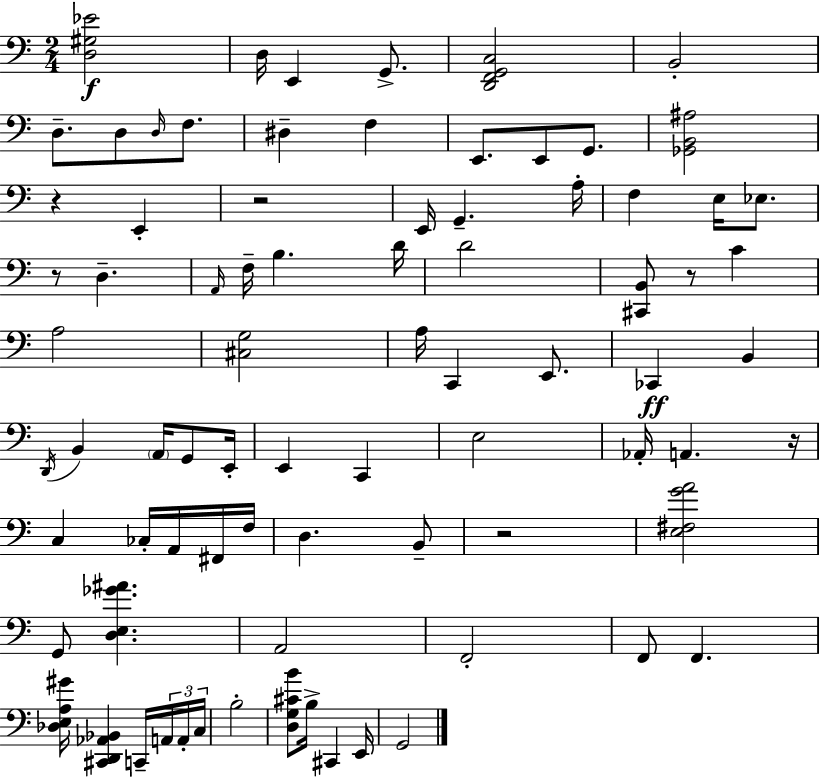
X:1
T:
M:2/4
L:1/8
K:Am clef=bass
!f![D,^G,_E]4 | D,/2 E,,2 !accent!G,,3/2 | [D,,F,,G,,C,]4 | .B,,4 |
!tenuto!D,3/2 D, {D,/2} F,3/2 | !tenuto!^D,2 F,2 | E,,3/2 E,, G,,3/2 | [_G,,B,,^A,]4 |
z2 .E,,2 | z4 | E,,/2 !tenuto!G,,3 .A,/2 | F,2 E,/2 _E,3/2 |
z !tenuto!D,3 | {A,,/2} !tenuto!F,/2 B,3 D/2 | D4 | [^C,,B,,] z =C2 |
A,4 | [^C,G,]4 | A,/2 C,,2 E,,3/2 | !ff!_C,,2 B,,2 |
{/D,,/2} B,,2 A,,/2 G,, .E,,/2 | E,,2 C,,2 | E,4 | ._A,,/2 =A,,3 z/2 |
C,2 ._C,/2 A,,/2 ^F,,/2 =F,/2 | D,3 !tenuto!B,, | z4 | [E,^F,GA]4 |
G,, [D,E,_G^A]3 | A,,4 | .F,,4 | F,, F,,3 |
[_D,E,A,^G]/2 [^C,,=D,,_A,,_B,,]2 !tenuto!=C,,/2 (3=A,,/2 .=A,,/2 =C,/2 | .B,4 | [D,G,^CB] !accent!B,/2 ^C,,2 E,,/2 | G,,4 |]